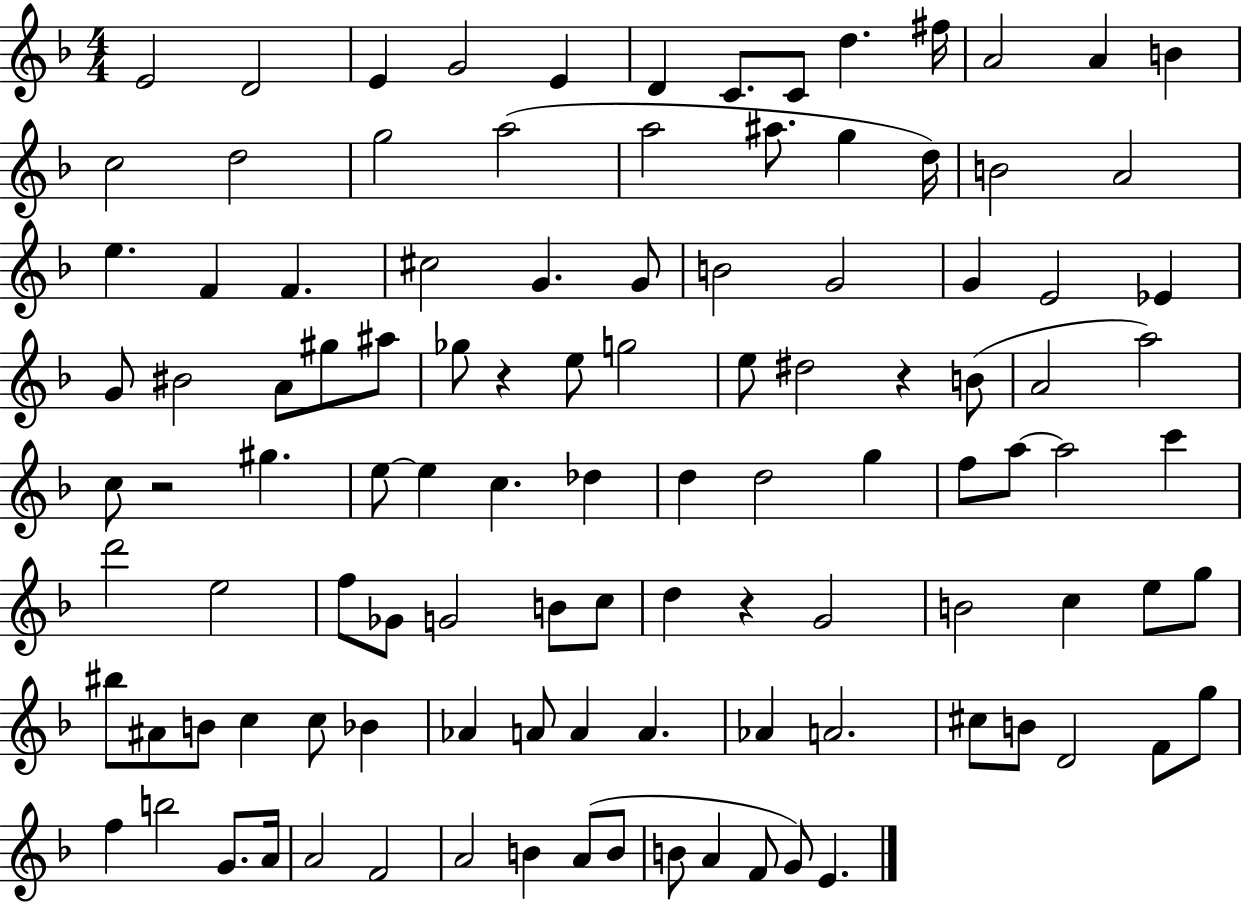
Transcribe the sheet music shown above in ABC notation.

X:1
T:
M:4/4
L:1/8
K:F
E4 D4 | E2 G4 E2 | D2 C3/2 C d3 ^f/2 | A4 A2 =B2 |
c4 d4 | g4 (a4 | a4 ^a3/2 g2 d/2) | =B4 A4 |
e3 F2 F3 | ^c4 G3 G | =B4 G4 | G2 E4 _E2 |
G ^B4 A ^g ^a | _g z2 e =g4 | e ^d4 z2 (=B | A4 a4) |
c z4 ^g3 | e- e2 c3 _d2 | d2 d4 g2 | f a- a4 c'2 |
d'4 e4 | f _G =G4 =B c | d2 z2 G4 | =B4 c2 e g |
^b ^A =B c2 c _B2 | _A2 =A =A2 =A3 | _A2 =A6 | ^c =B D4 F g |
f2 =b4 G3/2 A/2 | A4 F4 | A4 =B2 (A =B | =B A2 F G) E3 |]